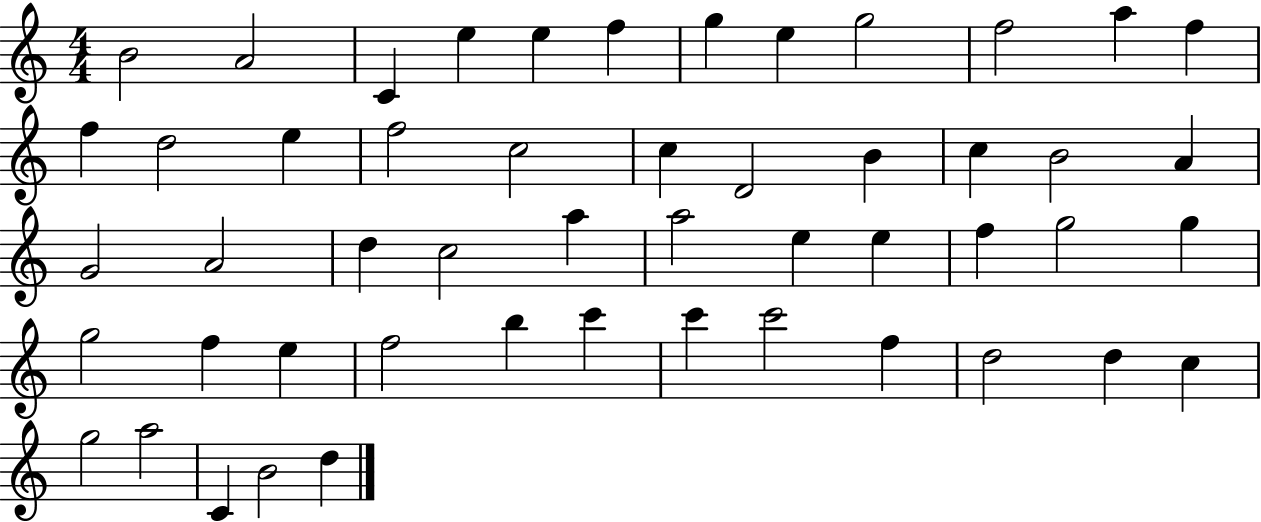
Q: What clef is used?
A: treble